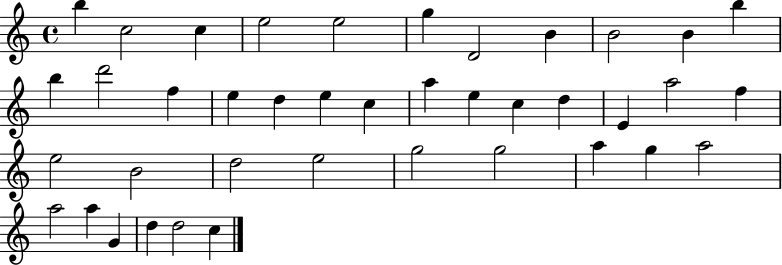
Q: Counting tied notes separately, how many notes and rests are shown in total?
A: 40